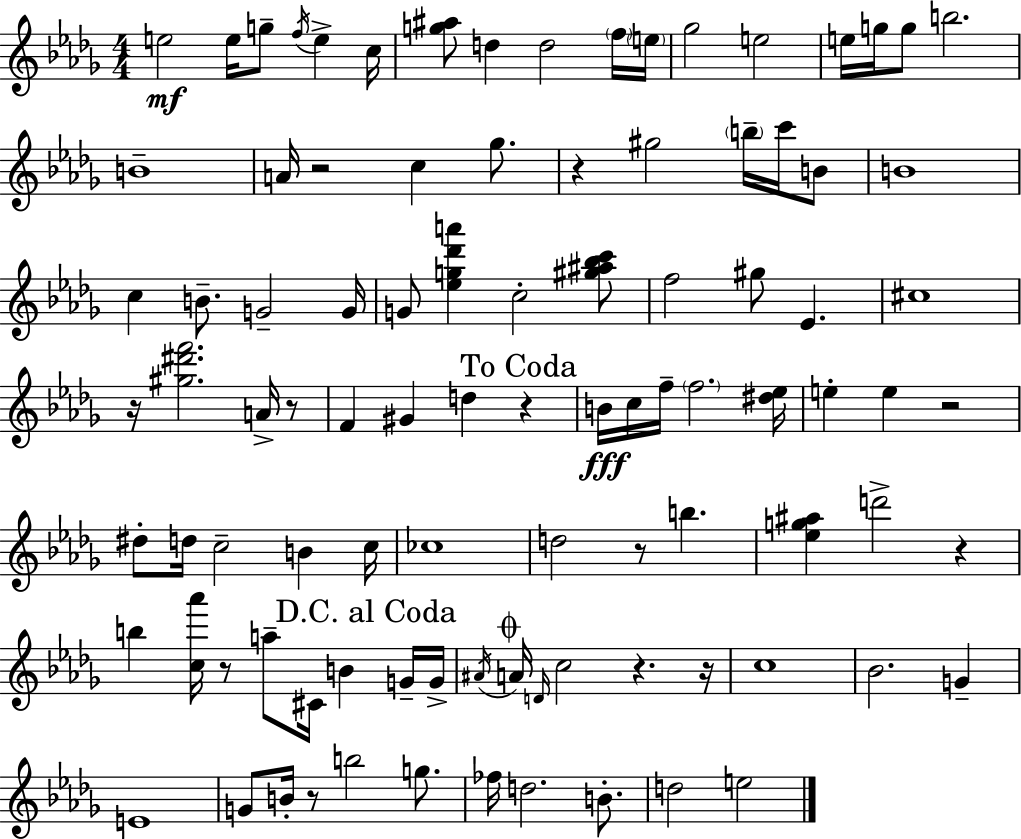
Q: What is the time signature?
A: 4/4